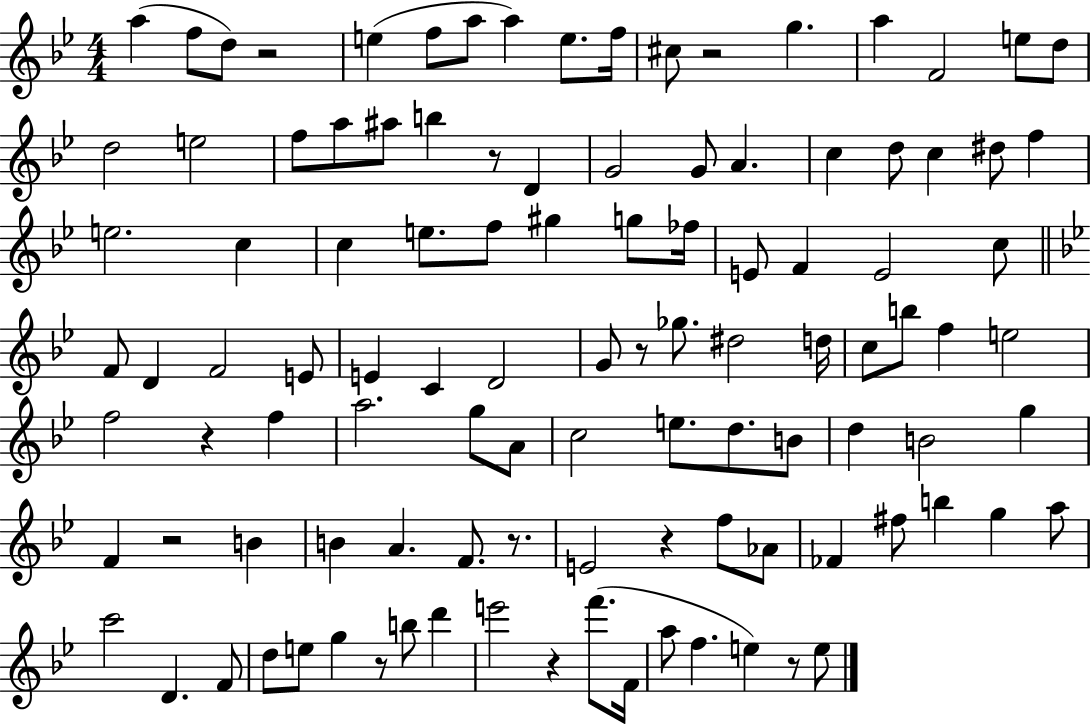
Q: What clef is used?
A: treble